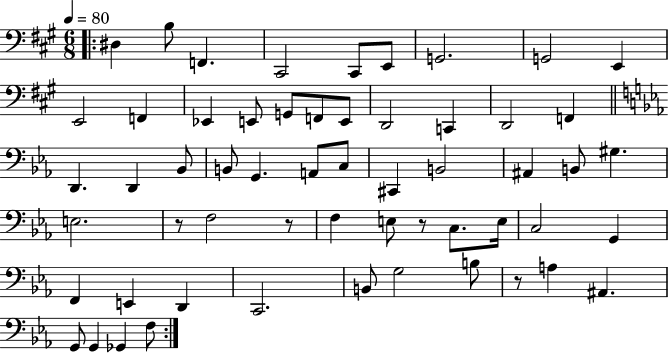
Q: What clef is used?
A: bass